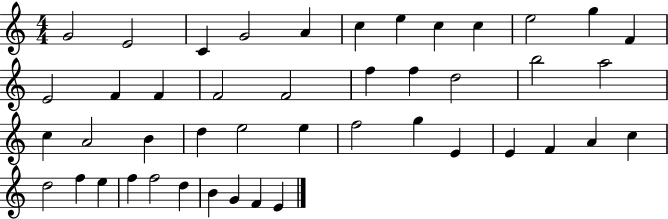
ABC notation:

X:1
T:
M:4/4
L:1/8
K:C
G4 E4 | C2 G4 A2 | c2 e2 c2 c2 | e4 g2 F2 |
E4 F2 F2 | F4 F4 | f2 f2 d4 | b4 a4 |
c2 A4 B2 | d2 e4 e2 | f4 g2 E2 | E2 F2 A2 c2 |
d4 f2 e2 | f2 f4 d2 | B2 G2 F2 E2 |]